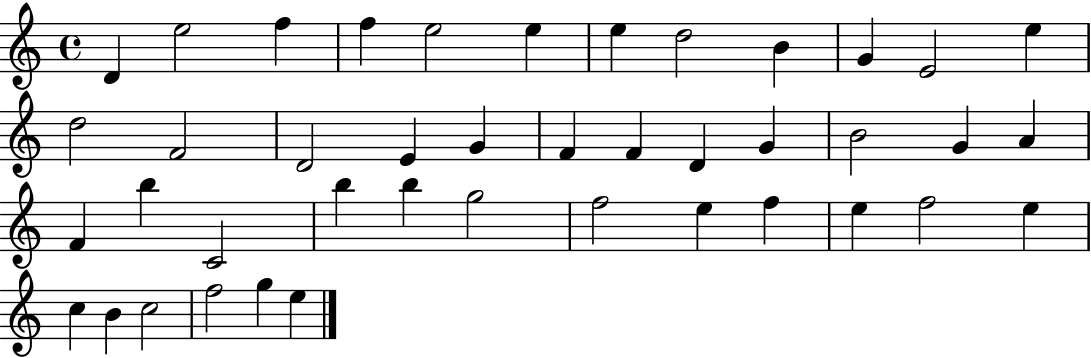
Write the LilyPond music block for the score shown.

{
  \clef treble
  \time 4/4
  \defaultTimeSignature
  \key c \major
  d'4 e''2 f''4 | f''4 e''2 e''4 | e''4 d''2 b'4 | g'4 e'2 e''4 | \break d''2 f'2 | d'2 e'4 g'4 | f'4 f'4 d'4 g'4 | b'2 g'4 a'4 | \break f'4 b''4 c'2 | b''4 b''4 g''2 | f''2 e''4 f''4 | e''4 f''2 e''4 | \break c''4 b'4 c''2 | f''2 g''4 e''4 | \bar "|."
}